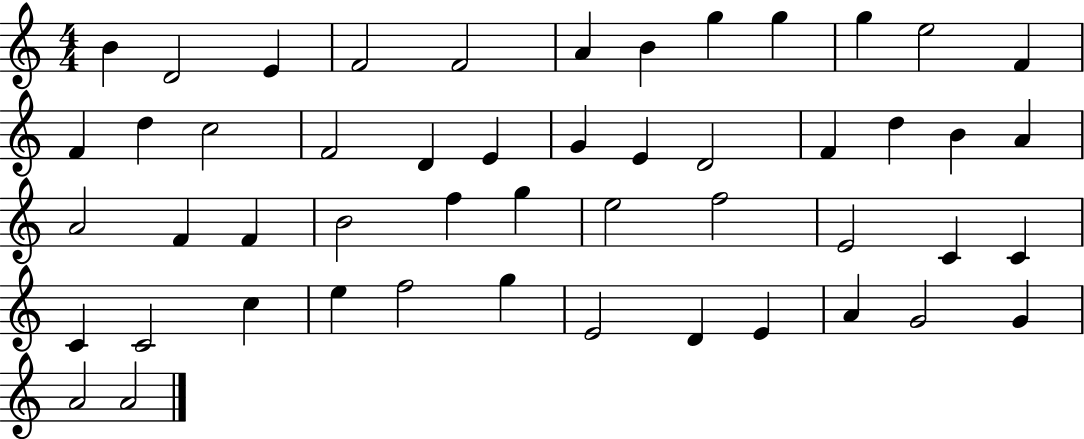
{
  \clef treble
  \numericTimeSignature
  \time 4/4
  \key c \major
  b'4 d'2 e'4 | f'2 f'2 | a'4 b'4 g''4 g''4 | g''4 e''2 f'4 | \break f'4 d''4 c''2 | f'2 d'4 e'4 | g'4 e'4 d'2 | f'4 d''4 b'4 a'4 | \break a'2 f'4 f'4 | b'2 f''4 g''4 | e''2 f''2 | e'2 c'4 c'4 | \break c'4 c'2 c''4 | e''4 f''2 g''4 | e'2 d'4 e'4 | a'4 g'2 g'4 | \break a'2 a'2 | \bar "|."
}